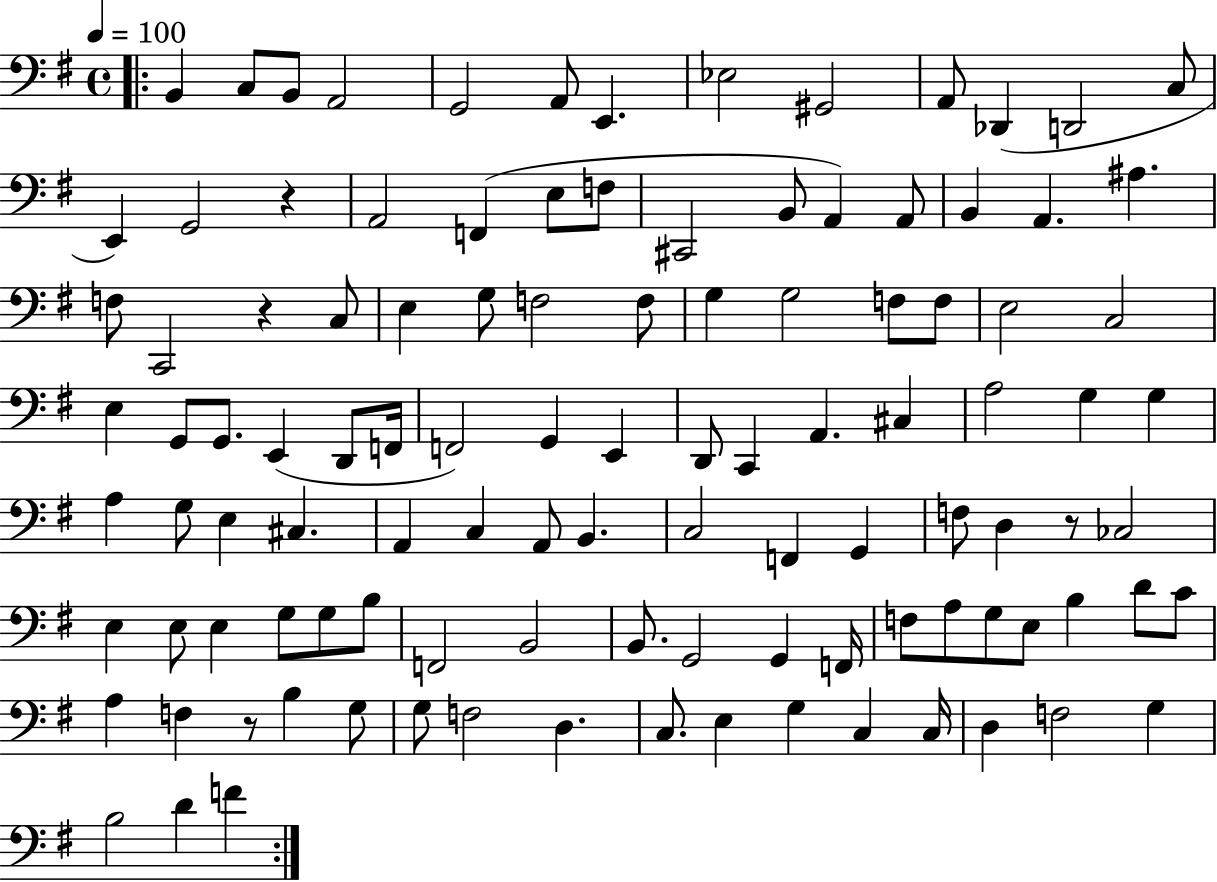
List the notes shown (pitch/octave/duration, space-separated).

B2/q C3/e B2/e A2/h G2/h A2/e E2/q. Eb3/h G#2/h A2/e Db2/q D2/h C3/e E2/q G2/h R/q A2/h F2/q E3/e F3/e C#2/h B2/e A2/q A2/e B2/q A2/q. A#3/q. F3/e C2/h R/q C3/e E3/q G3/e F3/h F3/e G3/q G3/h F3/e F3/e E3/h C3/h E3/q G2/e G2/e. E2/q D2/e F2/s F2/h G2/q E2/q D2/e C2/q A2/q. C#3/q A3/h G3/q G3/q A3/q G3/e E3/q C#3/q. A2/q C3/q A2/e B2/q. C3/h F2/q G2/q F3/e D3/q R/e Cb3/h E3/q E3/e E3/q G3/e G3/e B3/e F2/h B2/h B2/e. G2/h G2/q F2/s F3/e A3/e G3/e E3/e B3/q D4/e C4/e A3/q F3/q R/e B3/q G3/e G3/e F3/h D3/q. C3/e. E3/q G3/q C3/q C3/s D3/q F3/h G3/q B3/h D4/q F4/q